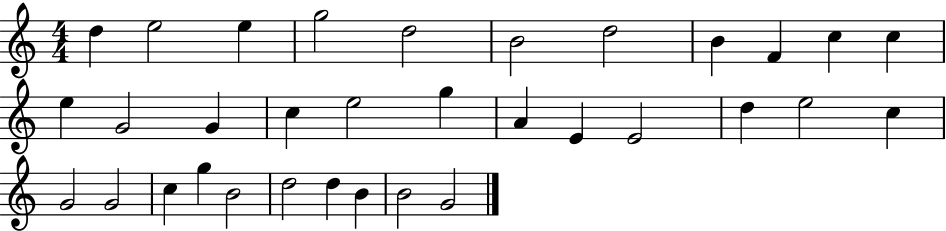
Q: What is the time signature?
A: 4/4